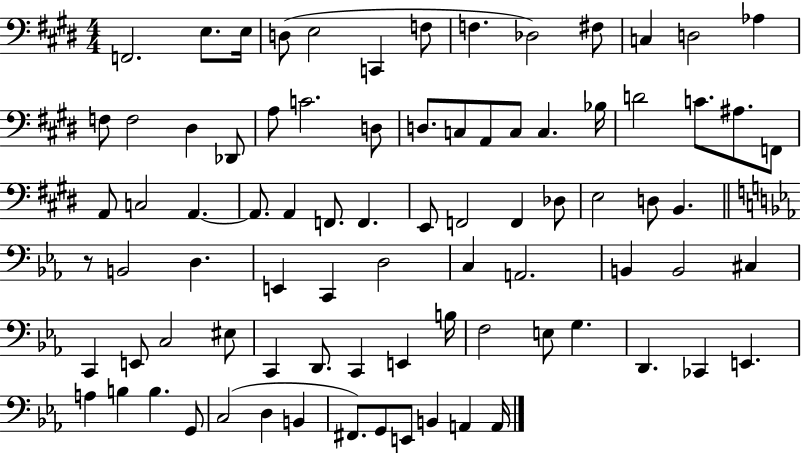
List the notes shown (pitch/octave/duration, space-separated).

F2/h. E3/e. E3/s D3/e E3/h C2/q F3/e F3/q. Db3/h F#3/e C3/q D3/h Ab3/q F3/e F3/h D#3/q Db2/e A3/e C4/h. D3/e D3/e. C3/e A2/e C3/e C3/q. Bb3/s D4/h C4/e. A#3/e. F2/e A2/e C3/h A2/q. A2/e. A2/q F2/e. F2/q. E2/e F2/h F2/q Db3/e E3/h D3/e B2/q. R/e B2/h D3/q. E2/q C2/q D3/h C3/q A2/h. B2/q B2/h C#3/q C2/q E2/e C3/h E#3/e C2/q D2/e. C2/q E2/q B3/s F3/h E3/e G3/q. D2/q. Cb2/q E2/q. A3/q B3/q B3/q. G2/e C3/h D3/q B2/q F#2/e. G2/e E2/e B2/q A2/q A2/s